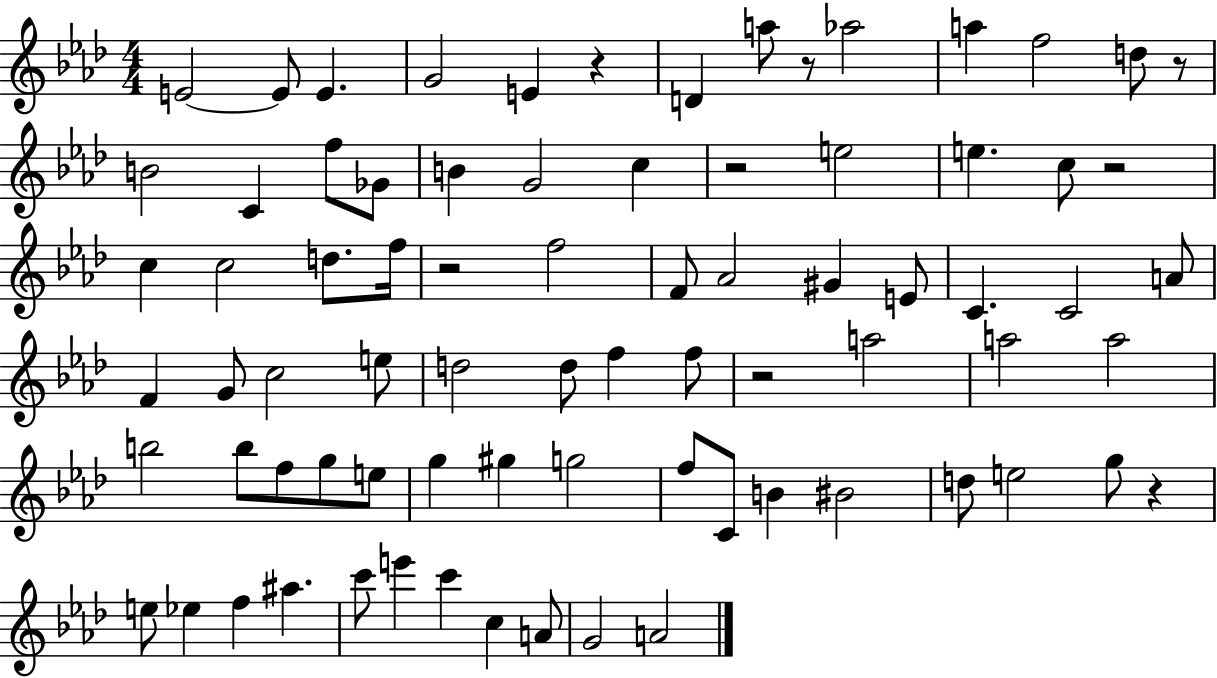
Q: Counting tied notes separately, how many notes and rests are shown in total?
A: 78